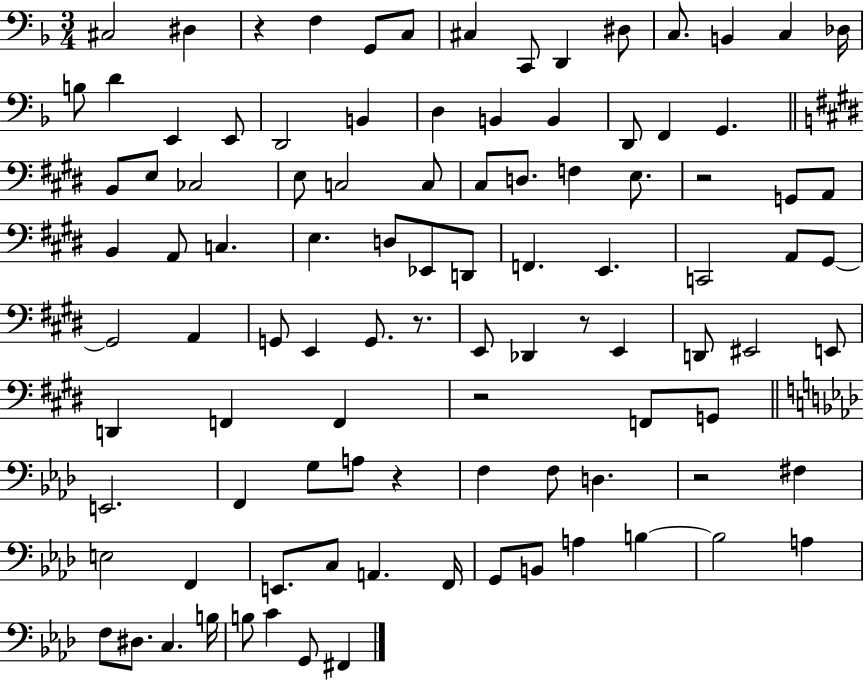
{
  \clef bass
  \numericTimeSignature
  \time 3/4
  \key f \major
  cis2 dis4 | r4 f4 g,8 c8 | cis4 c,8 d,4 dis8 | c8. b,4 c4 des16 | \break b8 d'4 e,4 e,8 | d,2 b,4 | d4 b,4 b,4 | d,8 f,4 g,4. | \break \bar "||" \break \key e \major b,8 e8 ces2 | e8 c2 c8 | cis8 d8. f4 e8. | r2 g,8 a,8 | \break b,4 a,8 c4. | e4. d8 ees,8 d,8 | f,4. e,4. | c,2 a,8 gis,8~ | \break gis,2 a,4 | g,8 e,4 g,8. r8. | e,8 des,4 r8 e,4 | d,8 eis,2 e,8 | \break d,4 f,4 f,4 | r2 f,8 g,8 | \bar "||" \break \key aes \major e,2. | f,4 g8 a8 r4 | f4 f8 d4. | r2 fis4 | \break e2 f,4 | e,8. c8 a,4. f,16 | g,8 b,8 a4 b4~ | b2 a4 | \break f8 dis8. c4. b16 | b8 c'4 g,8 fis,4 | \bar "|."
}